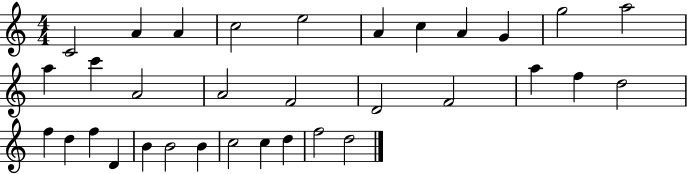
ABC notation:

X:1
T:
M:4/4
L:1/8
K:C
C4 A2 A2 | c4 e4 | A2 c2 A2 G2 | g4 a4 |
a2 c'2 A4 | A4 F4 | D4 F4 | a2 f2 d4 |
f2 d2 f2 D2 | B2 B4 B2 | c4 c2 d2 | f4 d4 |]